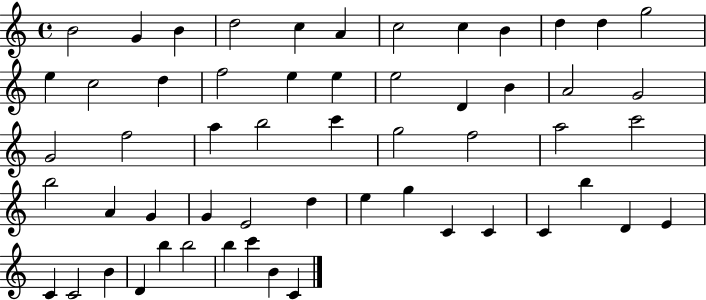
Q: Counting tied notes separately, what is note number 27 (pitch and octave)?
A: B5